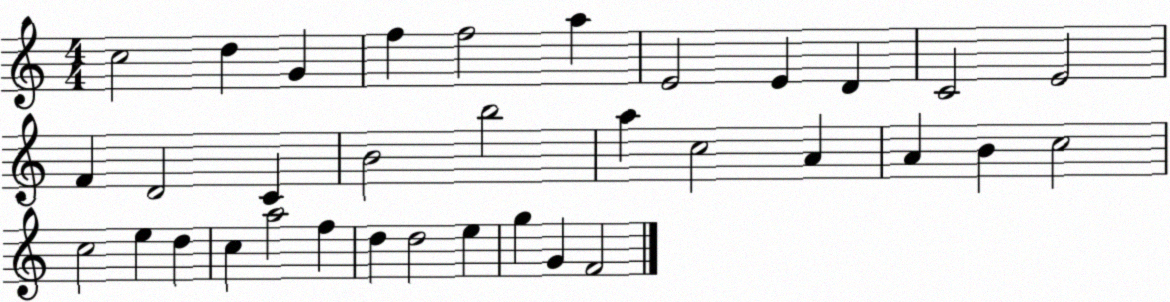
X:1
T:
M:4/4
L:1/8
K:C
c4 d2 G2 | f2 f4 a2 | E4 E2 D2 | C4 E4 |
F2 D4 C2 | B4 b4 | a2 c4 A2 | A2 B2 c4 |
c4 e2 d2 | c2 a4 f2 | d2 d4 e2 | g2 G2 F4 |]